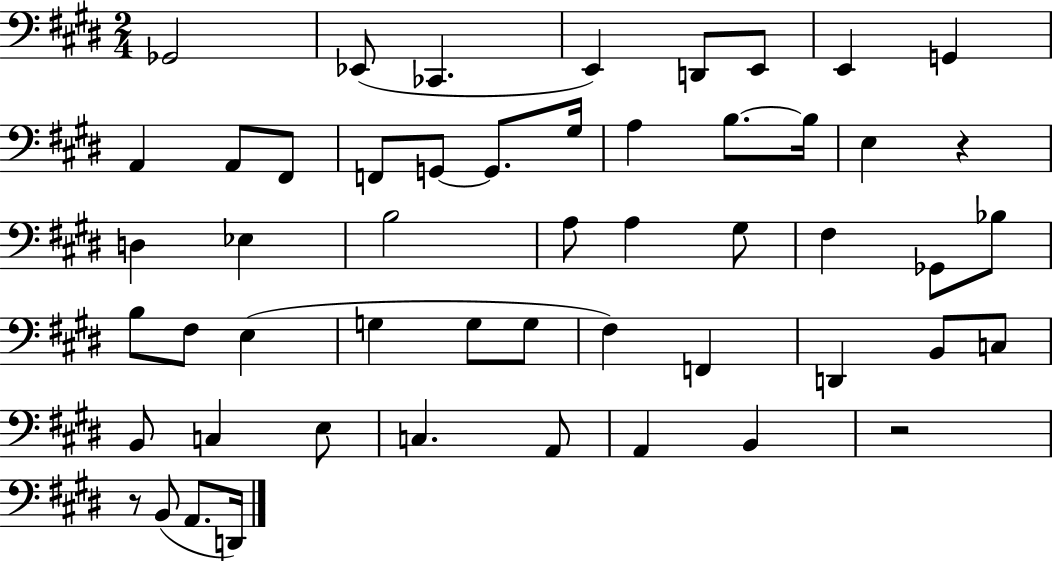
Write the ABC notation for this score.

X:1
T:
M:2/4
L:1/8
K:E clef=bass
_G,,4 | (_E,, _C,,3 | E,,2) =D,, E,, | E,,2 =G,,2 |
A,,2 A,, F,, | =F,, =G,,- =G,,3/2 ^G,/2 | A,2 B,3/2- B,/2 | E,2 z2 |
=D,2 _E,2 | B,4 | A, A,2 G, | F,2 _G,, _B, |
B, F, (E,2 | =G,2 =G, =G, | F,2) =F,,2 | =D,,2 B,, =C, |
B,, =C,2 E, | =C,3 A,, | A,,2 B,,2 | z4 |
z (B,, A,,3/2 =D,,/2) |]